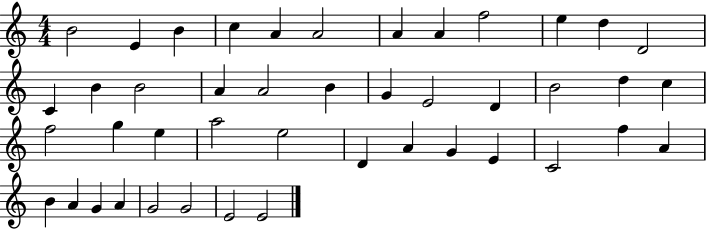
B4/h E4/q B4/q C5/q A4/q A4/h A4/q A4/q F5/h E5/q D5/q D4/h C4/q B4/q B4/h A4/q A4/h B4/q G4/q E4/h D4/q B4/h D5/q C5/q F5/h G5/q E5/q A5/h E5/h D4/q A4/q G4/q E4/q C4/h F5/q A4/q B4/q A4/q G4/q A4/q G4/h G4/h E4/h E4/h